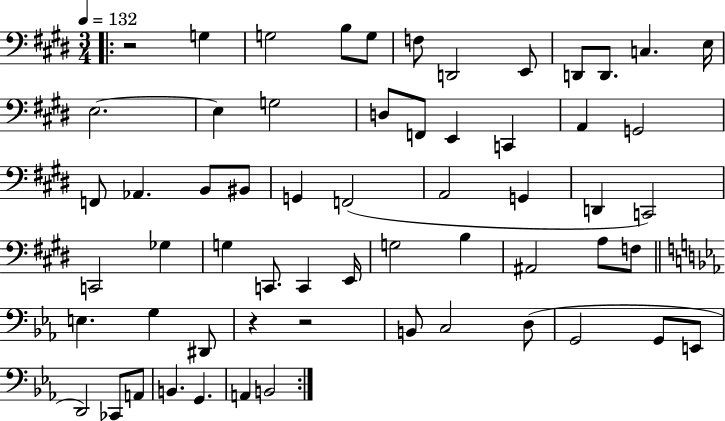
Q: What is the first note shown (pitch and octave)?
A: G3